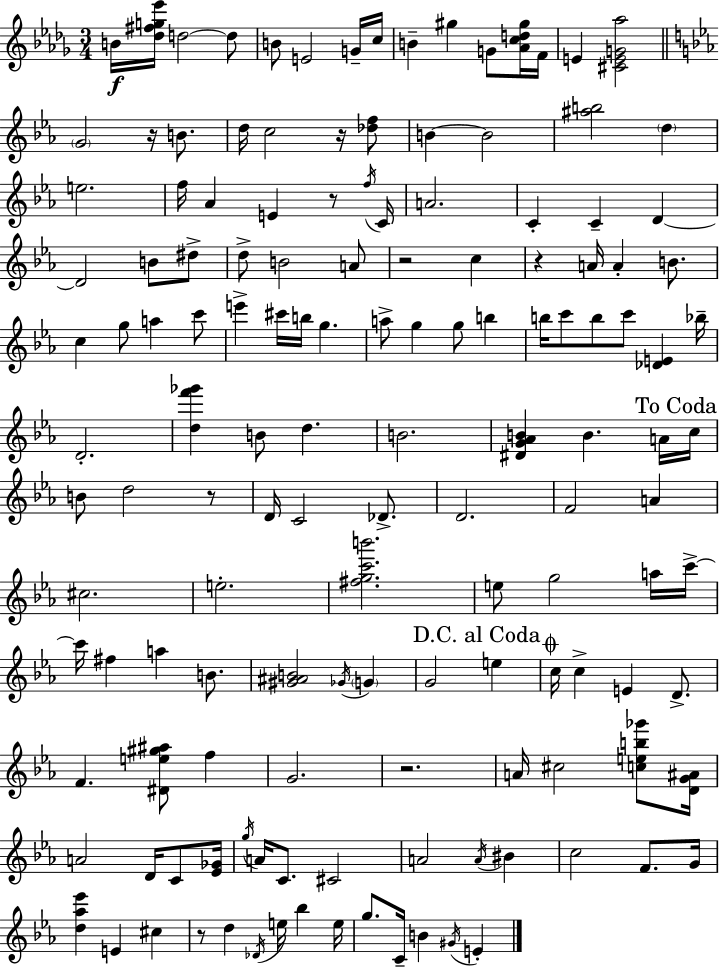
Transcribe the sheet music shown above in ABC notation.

X:1
T:
M:3/4
L:1/8
K:Bbm
!f!=B/2 [d^f=ge']/2 =d4- =d | =B =E4 !tenuto!=G/2 c/2 | !tenuto!=B2 ^g2 =G [Ac=d^g]/2 F/2 | =E2 [^C=E=Ga]4 ||
K:Cm
G4 z/2 =B3/2 | d/2 c4 z/2 [_df] | =B2- =B4 | [^a=b]4 d2 |
=e6 | f/2 A2 =E2 z {/f/2} C/2 | =A6 | .C2 !tenuto!C2 D2- |
D4 =B !accent!^d | !accent!d =B4 =A | z4 c2 | z2 =A/2 .=A2 =B3/2 |
c2 g =a2 c' | !accent!=e'2 ^c'/2 =b/2 g3 | !accent!=a g2 g =b2 | =b/2 c' =b c' [_D=E]2 !tenuto!_b/2 |
.D6 | [df'_g']2 =B d3 | =B6 | [^DGA=B]2 =B3 =A/2 c/2 "^To Coda"|
=B d4 z | D/2 C4 !accent!_D3/2 | D6 | F4 =A2 |
^c6 | .=e6 | [^fgc'=b']6 | =e g4 =a/2 !accent!c'/2- |
c'/2 ^f2 =a2 =B3/2 | [^G^A=B]4 {/_G/2} =G2 | G4 =e2 "^D.C. al Coda"| !coda!c/2 !accent!c2 =E2 !accent!D3/2 |
F3 [^D=e^g^a] f2 | G6 | z6 | =A/2 ^c4 [=c=e=b_g'] [D=G^A]/2 |
=A4 D/2 C [E_G]/2 | {/g/2} =A/2 C3/2 ^C4 | =A4 {/=A/2} ^B2 | c4 F3/2 G/2 |
[dae']2 =E2 ^c2 | z d2 {/_D/2} =e/2 b2 =e/2 | g3/2 !tenuto!C/2 =B2 {/^G/2} .=E2 |]